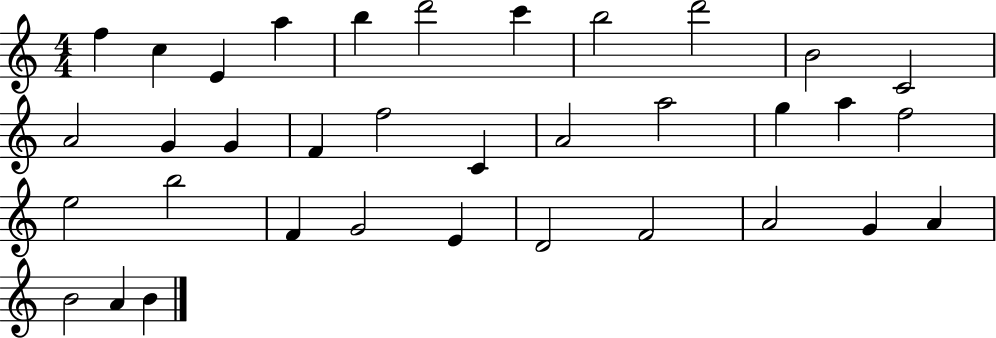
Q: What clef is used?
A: treble